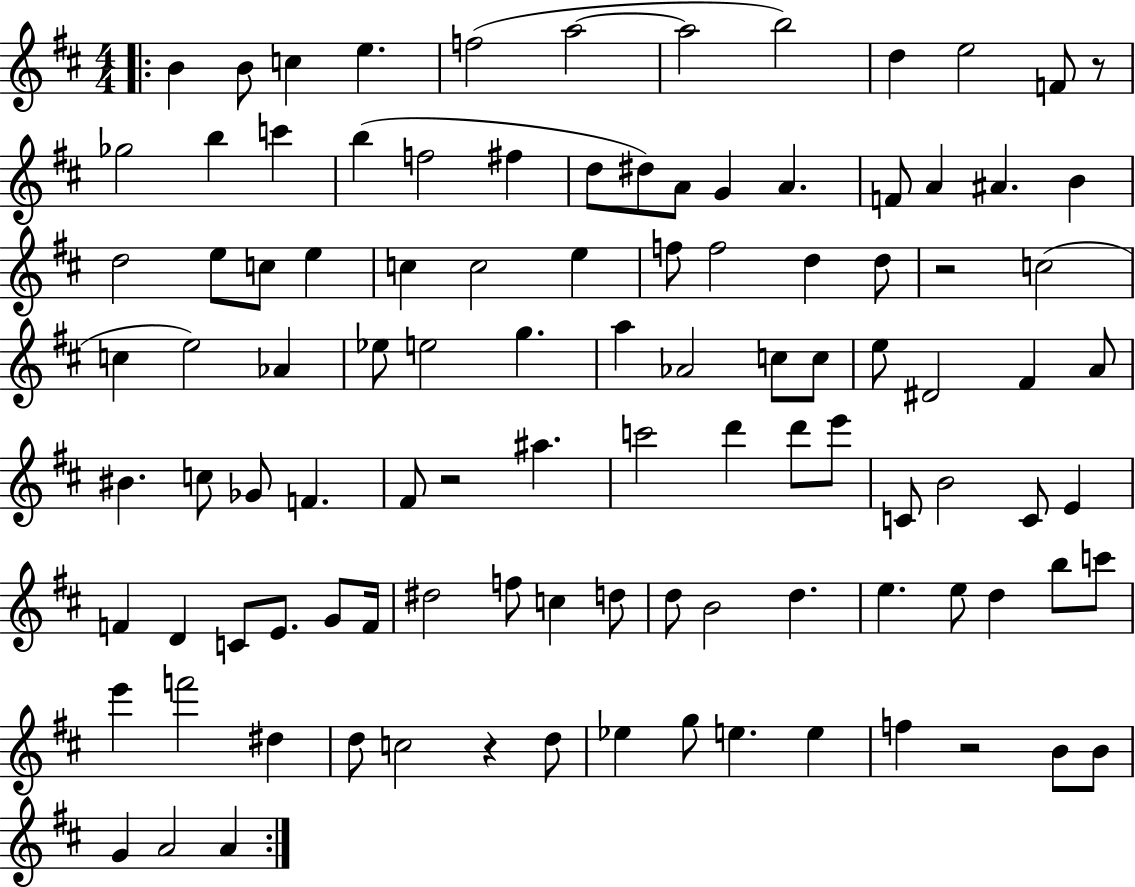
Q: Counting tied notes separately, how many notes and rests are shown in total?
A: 105